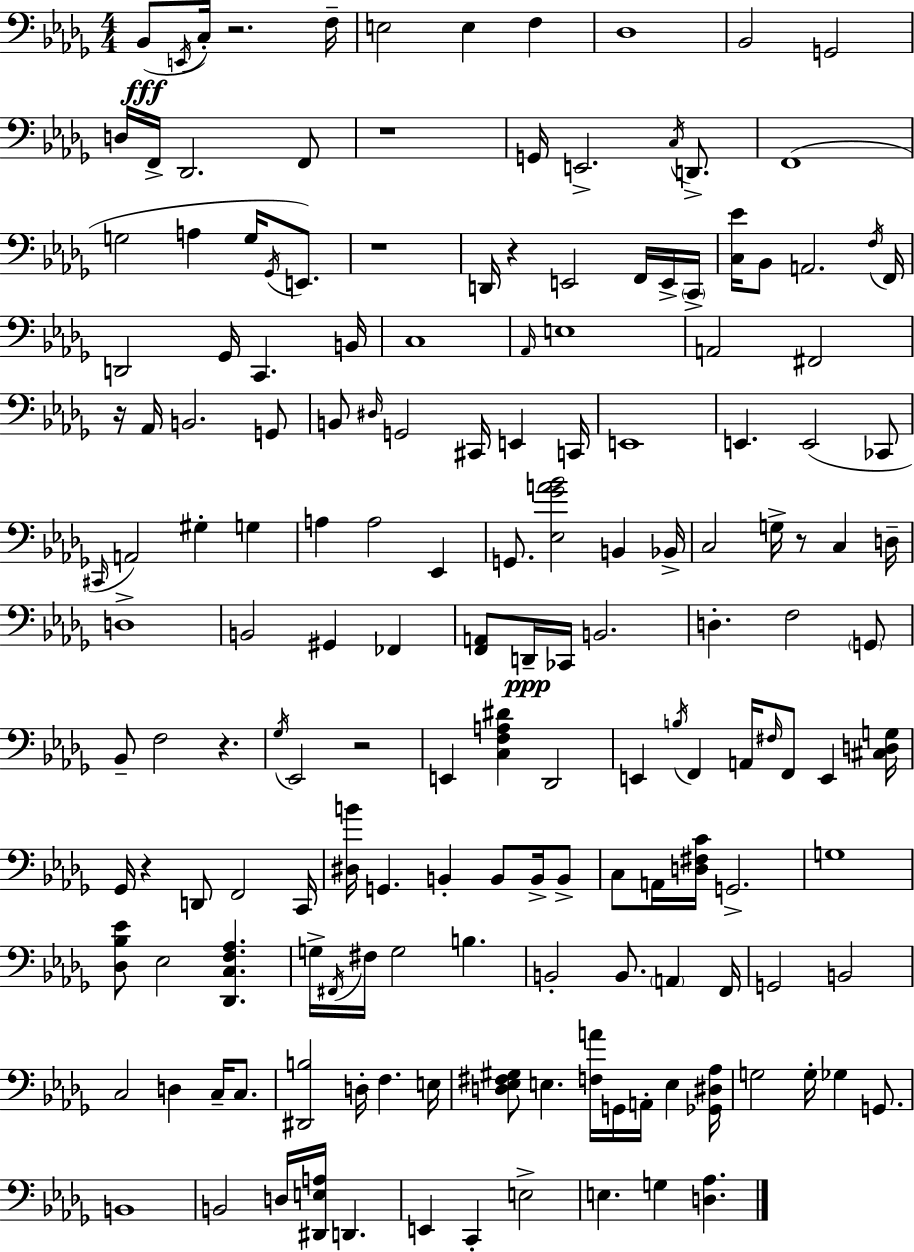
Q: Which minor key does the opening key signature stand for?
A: Bb minor